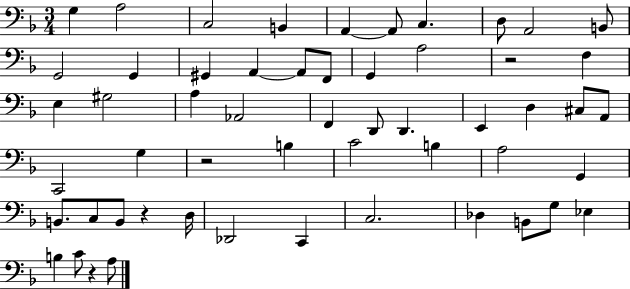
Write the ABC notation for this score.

X:1
T:
M:3/4
L:1/8
K:F clef=bass
G,2 A,4 | C,4 =B,,2 | A,,2- A,, C,3 | D, A,,4 =B,, |
G,,4 G,,2 | ^G,,2 A,,2- A,, F,, | G,,2 A,4 | z4 F,2 |
E,2 ^G,4 | A,2 _A,,4 | F,,2 D,, D,,3 | E,,2 D,2 ^C, A,, |
C,,4 G,2 | z4 =B,2 | C4 =B,2 | A,4 G,,2 |
=B,,3/2 C, =B,, z2 D,/2 | _D,,4 C,,2 | C,6 | _D,2 =B,, G, _E,2 |
=B,2 C z2 A, |]